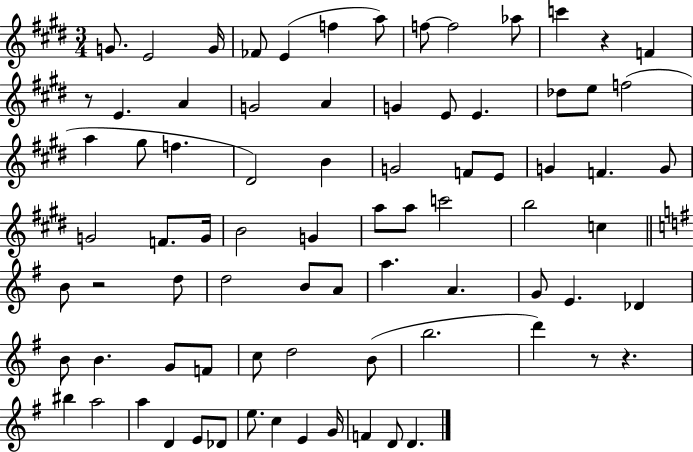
G4/e. E4/h G4/s Fb4/e E4/q F5/q A5/e F5/e F5/h Ab5/e C6/q R/q F4/q R/e E4/q. A4/q G4/h A4/q G4/q E4/e E4/q. Db5/e E5/e F5/h A5/q G#5/e F5/q. D#4/h B4/q G4/h F4/e E4/e G4/q F4/q. G4/e G4/h F4/e. G4/s B4/h G4/q A5/e A5/e C6/h B5/h C5/q B4/e R/h D5/e D5/h B4/e A4/e A5/q. A4/q. G4/e E4/q. Db4/q B4/e B4/q. G4/e F4/e C5/e D5/h B4/e B5/h. D6/q R/e R/q. B#5/q A5/h A5/q D4/q E4/e Db4/e E5/e. C5/q E4/q G4/s F4/q D4/e D4/q.